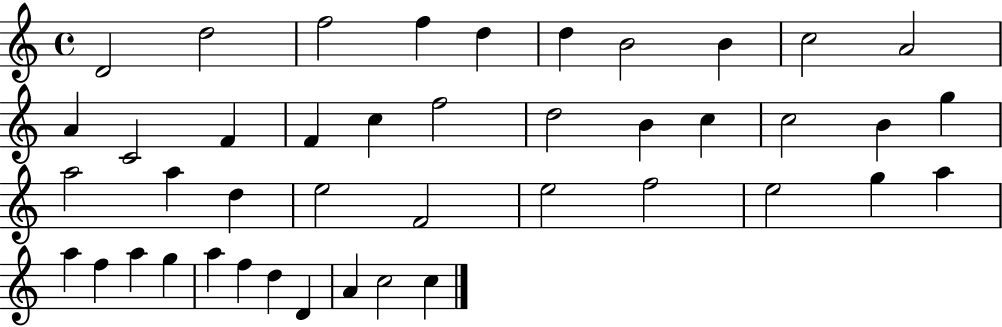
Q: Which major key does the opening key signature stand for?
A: C major